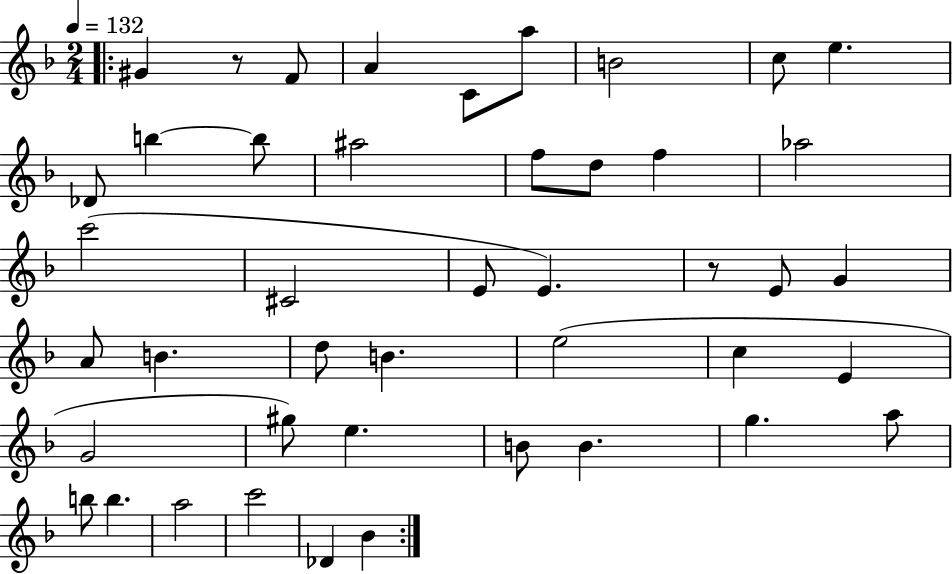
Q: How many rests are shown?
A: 2